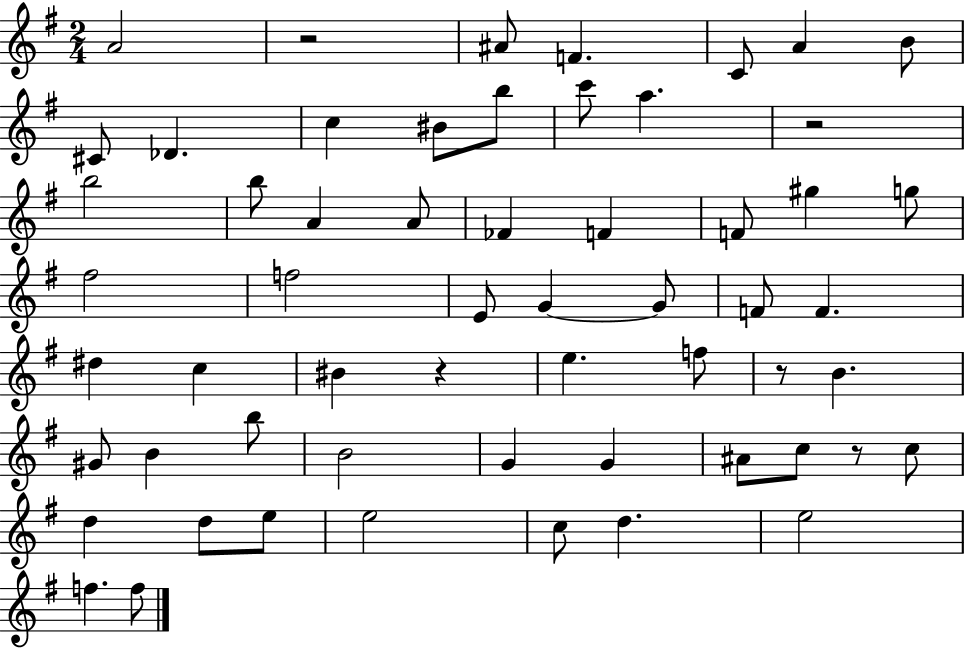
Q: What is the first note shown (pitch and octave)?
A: A4